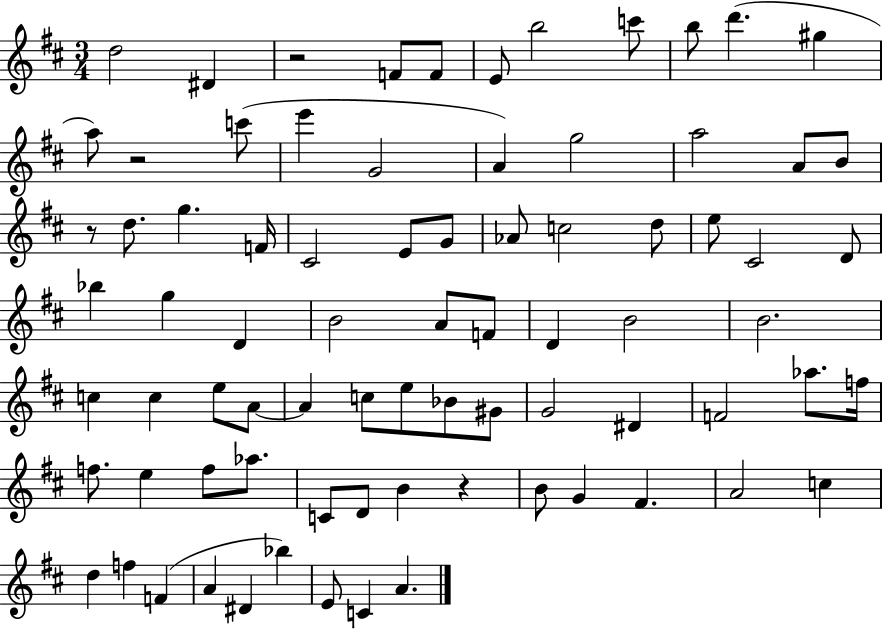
{
  \clef treble
  \numericTimeSignature
  \time 3/4
  \key d \major
  d''2 dis'4 | r2 f'8 f'8 | e'8 b''2 c'''8 | b''8 d'''4.( gis''4 | \break a''8) r2 c'''8( | e'''4 g'2 | a'4) g''2 | a''2 a'8 b'8 | \break r8 d''8. g''4. f'16 | cis'2 e'8 g'8 | aes'8 c''2 d''8 | e''8 cis'2 d'8 | \break bes''4 g''4 d'4 | b'2 a'8 f'8 | d'4 b'2 | b'2. | \break c''4 c''4 e''8 a'8~ | a'4 c''8 e''8 bes'8 gis'8 | g'2 dis'4 | f'2 aes''8. f''16 | \break f''8. e''4 f''8 aes''8. | c'8 d'8 b'4 r4 | b'8 g'4 fis'4. | a'2 c''4 | \break d''4 f''4 f'4( | a'4 dis'4 bes''4) | e'8 c'4 a'4. | \bar "|."
}